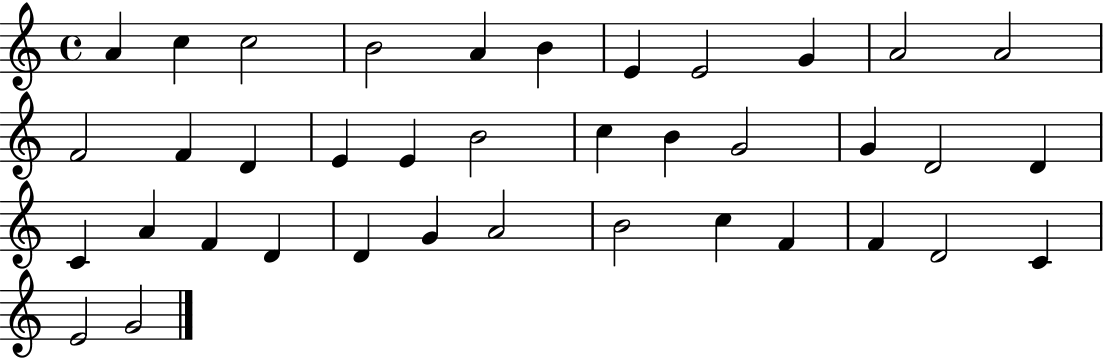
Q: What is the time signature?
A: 4/4